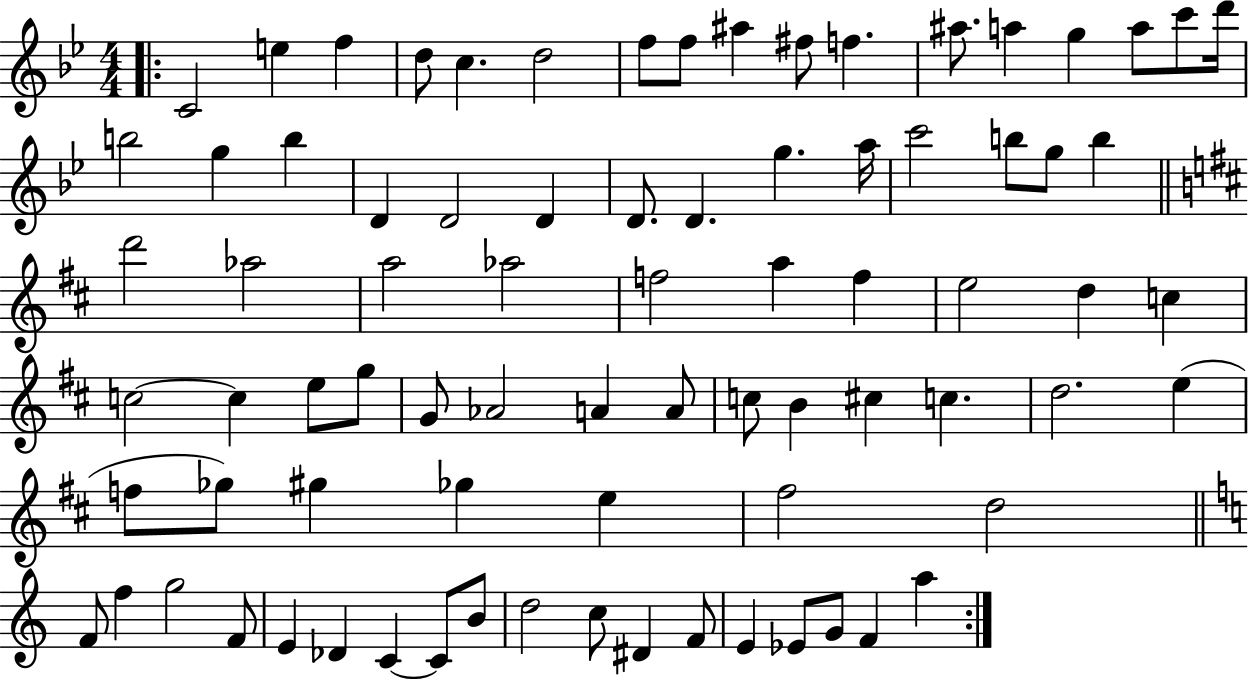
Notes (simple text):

C4/h E5/q F5/q D5/e C5/q. D5/h F5/e F5/e A#5/q F#5/e F5/q. A#5/e. A5/q G5/q A5/e C6/e D6/s B5/h G5/q B5/q D4/q D4/h D4/q D4/e. D4/q. G5/q. A5/s C6/h B5/e G5/e B5/q D6/h Ab5/h A5/h Ab5/h F5/h A5/q F5/q E5/h D5/q C5/q C5/h C5/q E5/e G5/e G4/e Ab4/h A4/q A4/e C5/e B4/q C#5/q C5/q. D5/h. E5/q F5/e Gb5/e G#5/q Gb5/q E5/q F#5/h D5/h F4/e F5/q G5/h F4/e E4/q Db4/q C4/q C4/e B4/e D5/h C5/e D#4/q F4/e E4/q Eb4/e G4/e F4/q A5/q